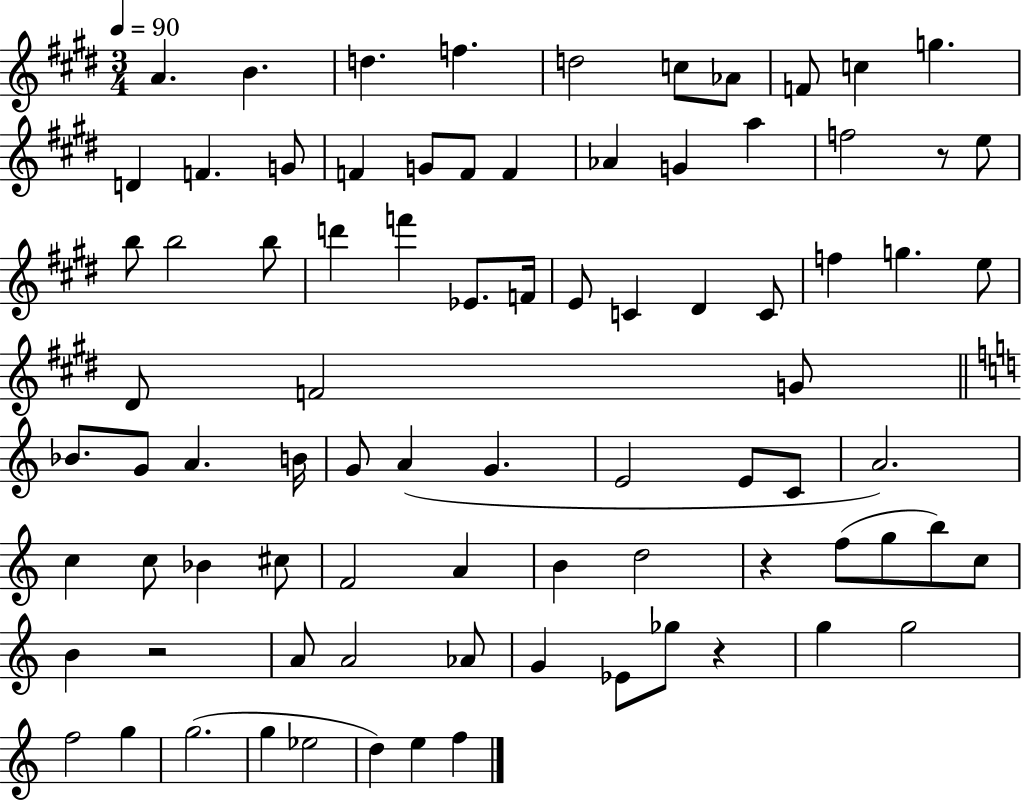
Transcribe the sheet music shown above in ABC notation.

X:1
T:
M:3/4
L:1/8
Q:1/4=90
K:E
A3 B3 | =d3 =f3 | =d4 =c _A | =F =c2 =g3 |
=D2 =F3 =G | =F2 =G =F =F2 | _A2 =G2 =a2 | =f4 z e |
b b4 b | =d'2 =f'2 _E3/2 =F/2 | E =C2 D2 =C | =f2 =g3 e |
D =F4 =G ||
K:C
_B3/2 G A3 =B/2 | G (A2 G3 | E4 E C | A6) |
c2 c _B2 ^c | F4 A2 | B2 d4 | z2 (f g b) c |
B2 z4 | A A4 _A | G2 _E _g z2 | g2 g4 |
f4 g2 | (g6 | g2 _e4 | d2) e2 f2 |]